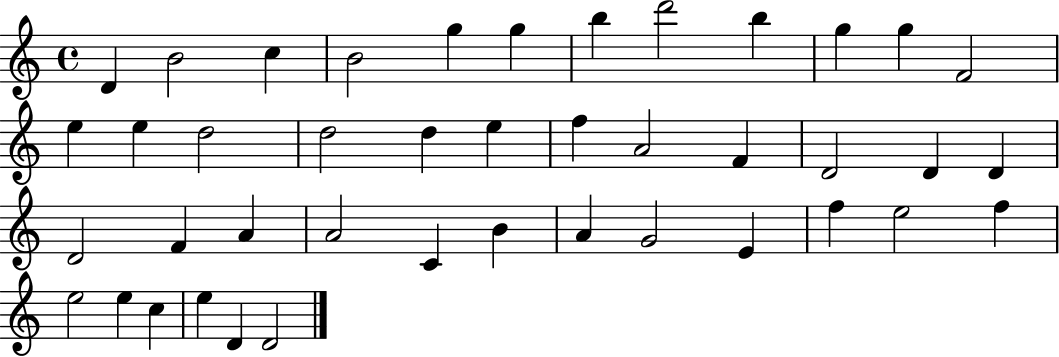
{
  \clef treble
  \time 4/4
  \defaultTimeSignature
  \key c \major
  d'4 b'2 c''4 | b'2 g''4 g''4 | b''4 d'''2 b''4 | g''4 g''4 f'2 | \break e''4 e''4 d''2 | d''2 d''4 e''4 | f''4 a'2 f'4 | d'2 d'4 d'4 | \break d'2 f'4 a'4 | a'2 c'4 b'4 | a'4 g'2 e'4 | f''4 e''2 f''4 | \break e''2 e''4 c''4 | e''4 d'4 d'2 | \bar "|."
}